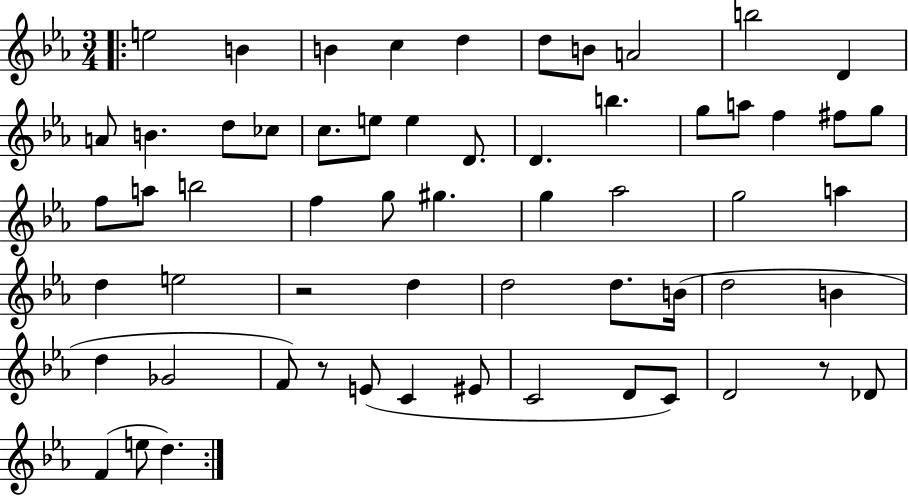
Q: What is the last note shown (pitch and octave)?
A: D5